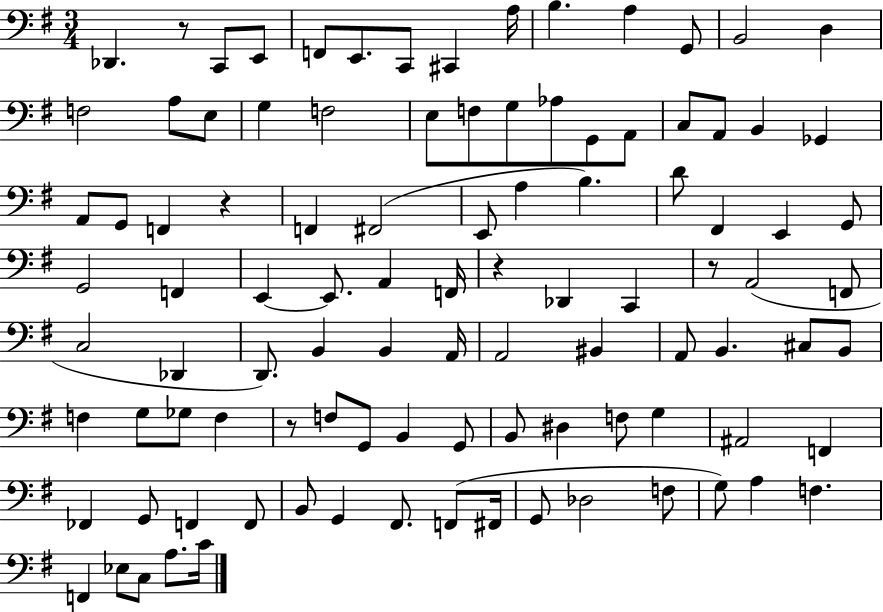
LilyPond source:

{
  \clef bass
  \numericTimeSignature
  \time 3/4
  \key g \major
  des,4. r8 c,8 e,8 | f,8 e,8. c,8 cis,4 a16 | b4. a4 g,8 | b,2 d4 | \break f2 a8 e8 | g4 f2 | e8 f8 g8 aes8 g,8 a,8 | c8 a,8 b,4 ges,4 | \break a,8 g,8 f,4 r4 | f,4 fis,2( | e,8 a4 b4.) | d'8 fis,4 e,4 g,8 | \break g,2 f,4 | e,4~ e,8. a,4 f,16 | r4 des,4 c,4 | r8 a,2( f,8 | \break c2 des,4 | d,8.) b,4 b,4 a,16 | a,2 bis,4 | a,8 b,4. cis8 b,8 | \break f4 g8 ges8 f4 | r8 f8 g,8 b,4 g,8 | b,8 dis4 f8 g4 | ais,2 f,4 | \break fes,4 g,8 f,4 f,8 | b,8 g,4 fis,8. f,8( fis,16 | g,8 des2 f8 | g8) a4 f4. | \break f,4 ees8 c8 a8. c'16 | \bar "|."
}